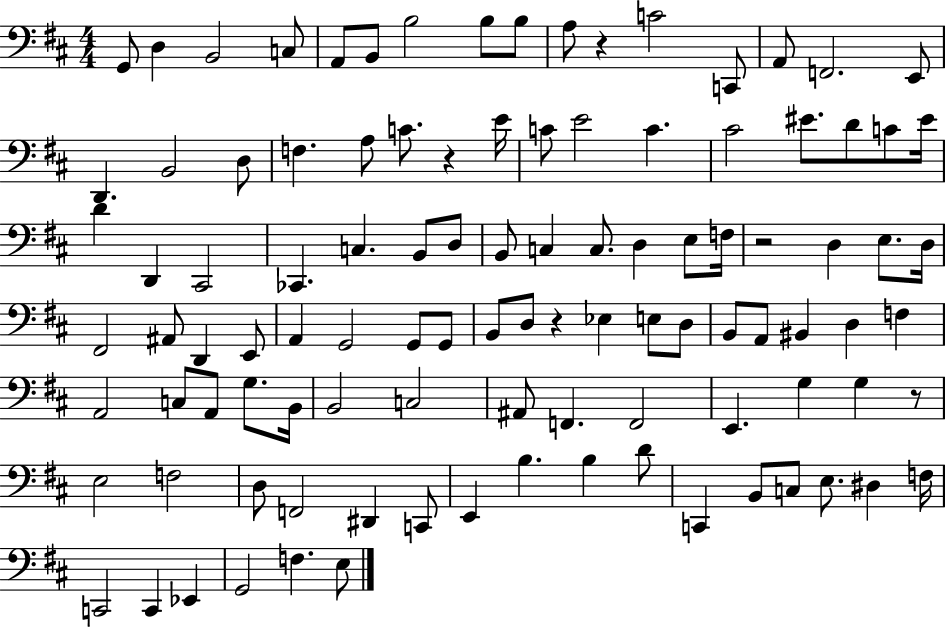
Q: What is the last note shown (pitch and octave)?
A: E3